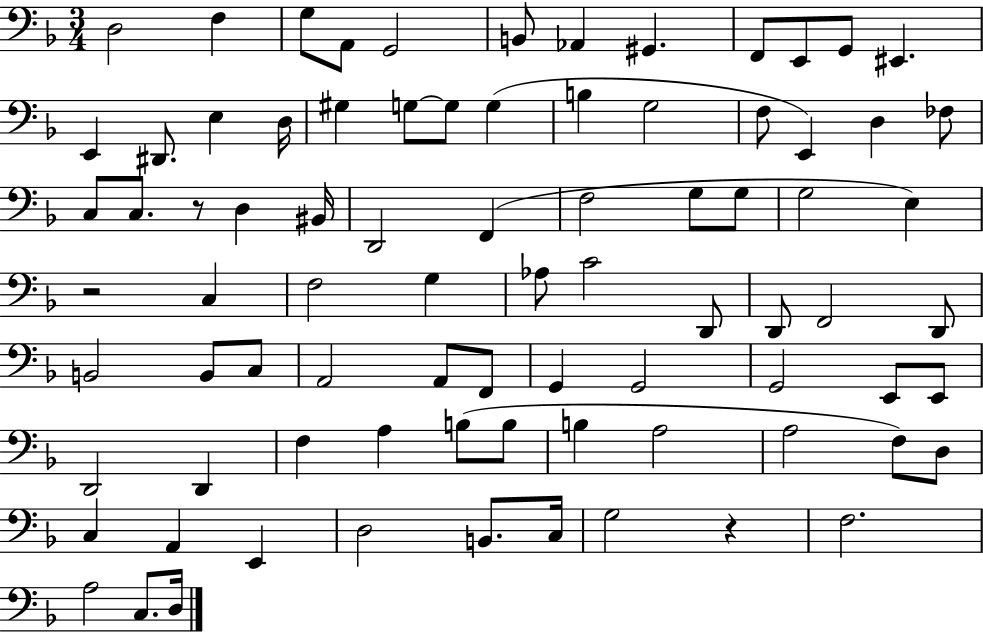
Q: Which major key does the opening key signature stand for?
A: F major